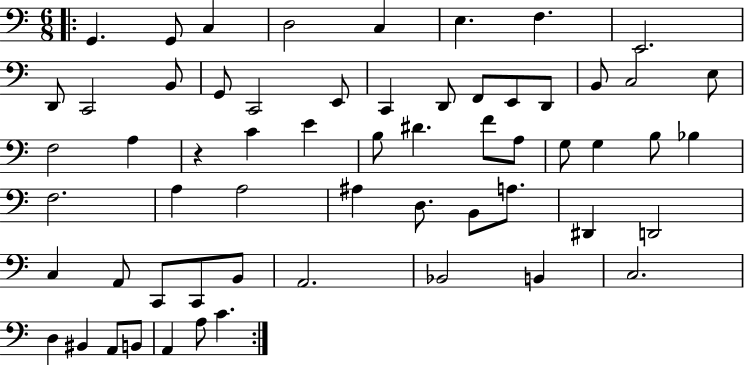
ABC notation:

X:1
T:
M:6/8
L:1/8
K:C clef=bass
|: G,,3 G,, C,2 | D,4 C,2 | E,3 F,3 | E,,6 |
D,, C,,4 B,, | G,, C,,4 E,, | C,,2 D,, F,, E,, D,, | B,, C,4 E, |
F,4 A,2 | z2 C2 E2 | B, ^D3 F A, | G, G,2 B, _B,2 |
F,6 | A,2 A,4 | ^A,2 D,3/2 B,, =A,3/2 | ^D,,2 =D,,4 |
C,2 A,, C,, C,, B,, | A,,6 | _B,,4 =B,,2 | C,6 |
D,2 ^B,,2 A,, =B,, | A,,2 A, C3 :|